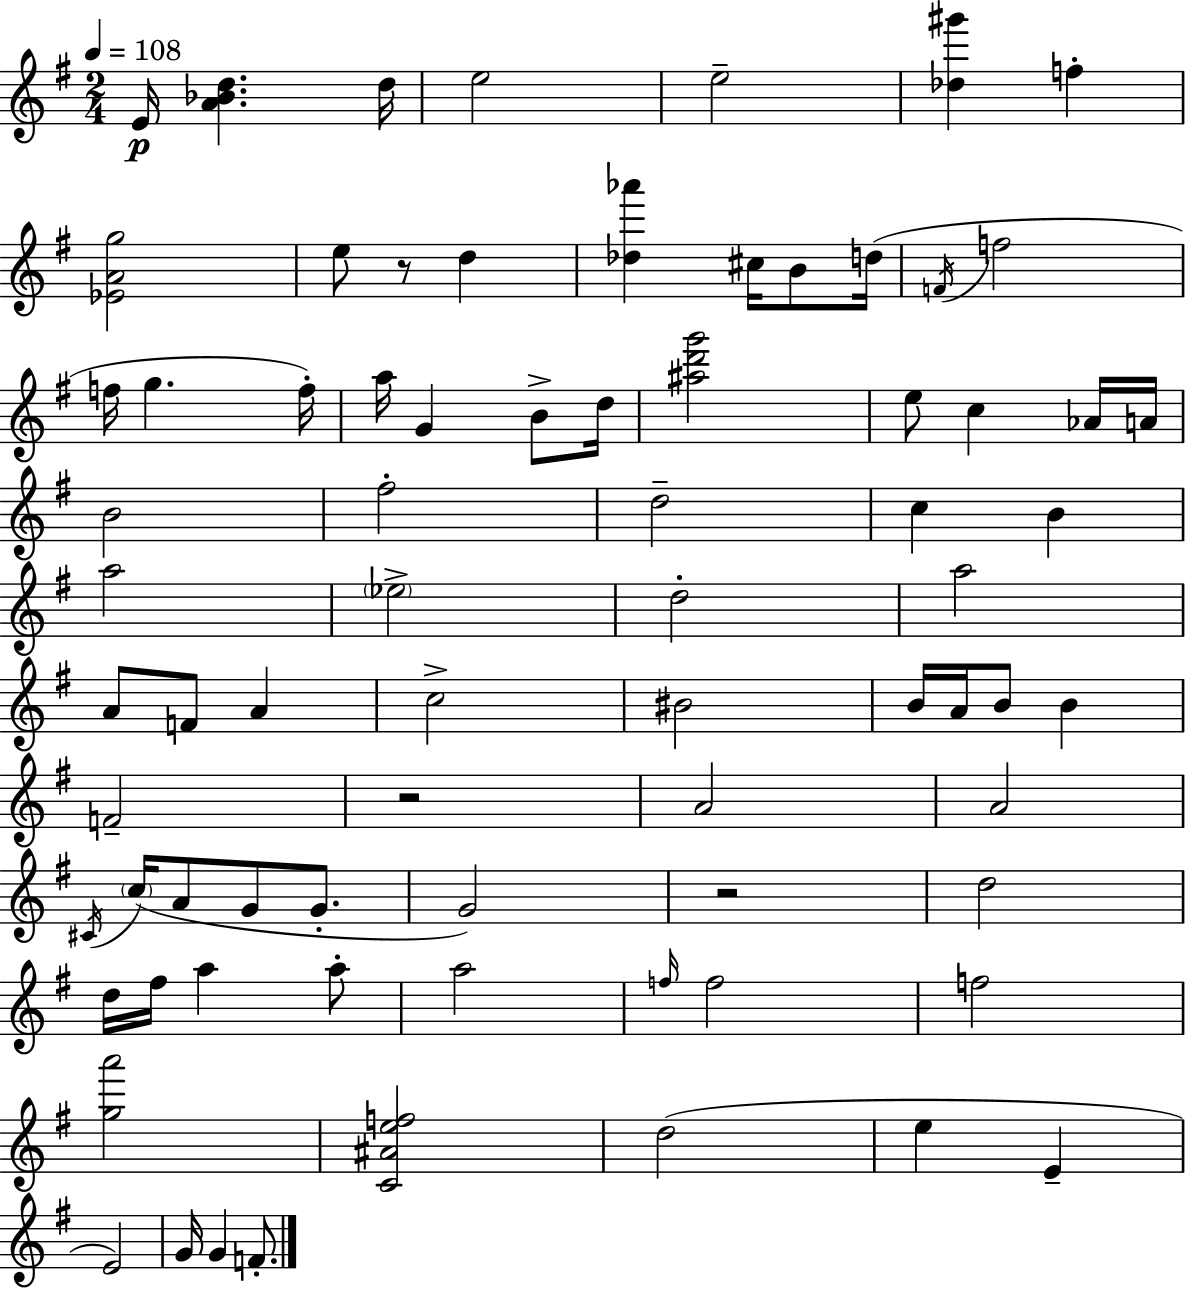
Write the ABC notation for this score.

X:1
T:
M:2/4
L:1/8
Q:1/4=108
K:G
!p!E/2 [A_Bd]3 d/2 | e4 | !tenuto!e4 | [_d^g']2 .=f2 |
[_EAg]4 | e z d2 | [_d_a']2 ^c/2 B (=d/2 | {/=F/2} =f4 |
=f/2 g3 .=f/2) | a/2 G2 !accent!B d/2 | [^ad'g']4 | e c2 _A/2 =A/2 |
B4 | .f4 | !tenuto!d4 | c2 B2 |
a4 | !accent!_e4 | .d4 | a4 |
A =F A2 | !accent!c4 | ^B4 | B/2 A/2 B B2 |
!tenuto!=F4 | z4 | A4 | A4 |
{/^C/2} (=c/2 A G .G3/2 | G4) | z4 | d4 |
d/2 f/2 a2 .a | a4 | {=f/2} =f4 | =f4 |
[ga']4 | [C^Ae=f]4 | (d4 | e2 !tenuto!E2 |
E4) | G/2 G2 .=F3/2 |]